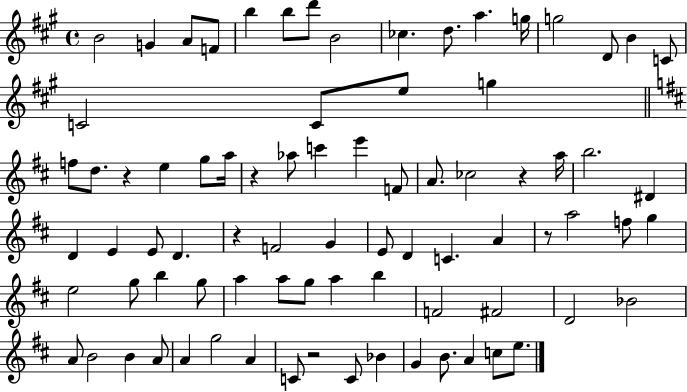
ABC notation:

X:1
T:
M:C
L:1/8
K:A
B4 =G2 A =F | b2 b d' B4 | _c3 d3/2 a3 =g/2 | =g4 D B2 =C |
=C4 =C e =g2 ||
K:Bm
=f d3/2 z2 e2 g a/2 | z2 _a =c'2 e'2 =F | A3/2 _c4 z2 a/2 | b6 ^D2 |
D2 E2 E D3 | z2 =F4 G2 | E D2 =C3 A2 | z a4 =f g2 |
e4 g b2 g | a2 a g a2 b2 | =F4 ^F4 | D4 _B4 |
A B4 B2 A | A2 g4 A2 | =C z4 =C _B2 | G2 B3/2 A2 =c e3/2 |]